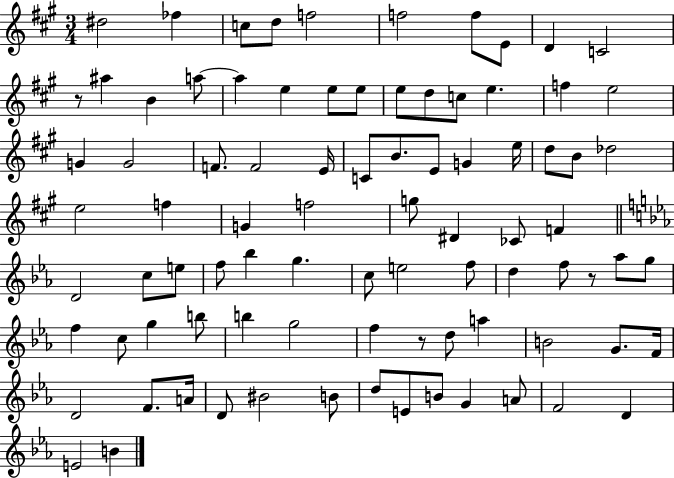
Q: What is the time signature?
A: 3/4